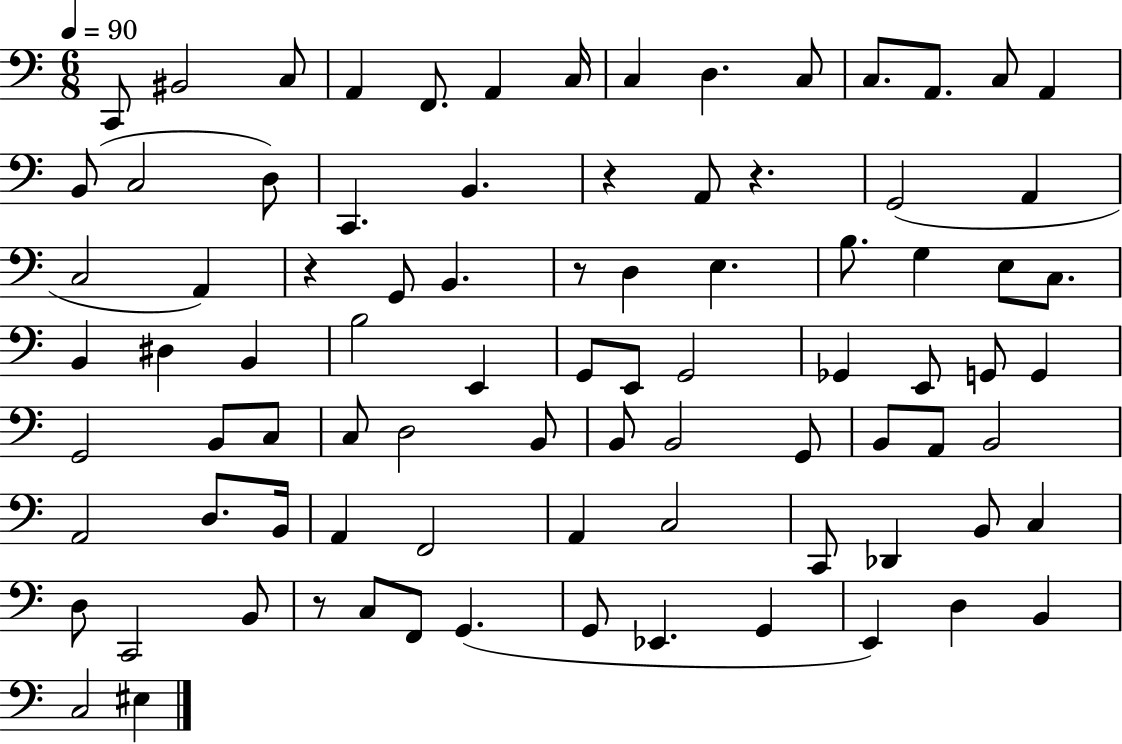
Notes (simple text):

C2/e B#2/h C3/e A2/q F2/e. A2/q C3/s C3/q D3/q. C3/e C3/e. A2/e. C3/e A2/q B2/e C3/h D3/e C2/q. B2/q. R/q A2/e R/q. G2/h A2/q C3/h A2/q R/q G2/e B2/q. R/e D3/q E3/q. B3/e. G3/q E3/e C3/e. B2/q D#3/q B2/q B3/h E2/q G2/e E2/e G2/h Gb2/q E2/e G2/e G2/q G2/h B2/e C3/e C3/e D3/h B2/e B2/e B2/h G2/e B2/e A2/e B2/h A2/h D3/e. B2/s A2/q F2/h A2/q C3/h C2/e Db2/q B2/e C3/q D3/e C2/h B2/e R/e C3/e F2/e G2/q. G2/e Eb2/q. G2/q E2/q D3/q B2/q C3/h E#3/q